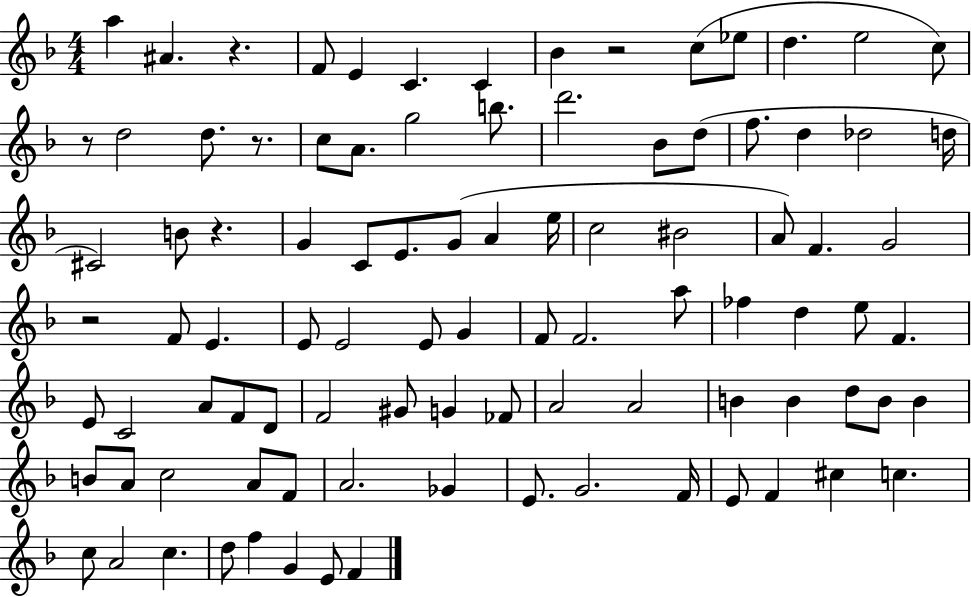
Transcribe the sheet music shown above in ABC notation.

X:1
T:
M:4/4
L:1/8
K:F
a2 ^A3 z3 | F E2 C3 C2 | B2 z4 (c _e | d3 e4 c) |
z d4 d3/2 z3/2 | c A3/2 g4 =b3/2 | d'6 B (d | f3/2 d2 _d4 =d/2 |
^C4) =B z3 | G2 C E3/2 (G A2 e/2 | c4 ^B4 | A) F3 G4 |
z4 F E3 | E E4 E G2 | F F6 a | _f2 d2 e =F3 |
E C4 A F D | F4 ^G =G2 _F | A4 A4 | =B2 =B2 d =B =B2 |
=B A c4 A F | A6 _G2 | E3/2 G6 F/2 | E F2 ^c2 =c3 |
c A4 c3 | d f2 G2 E F2 |]